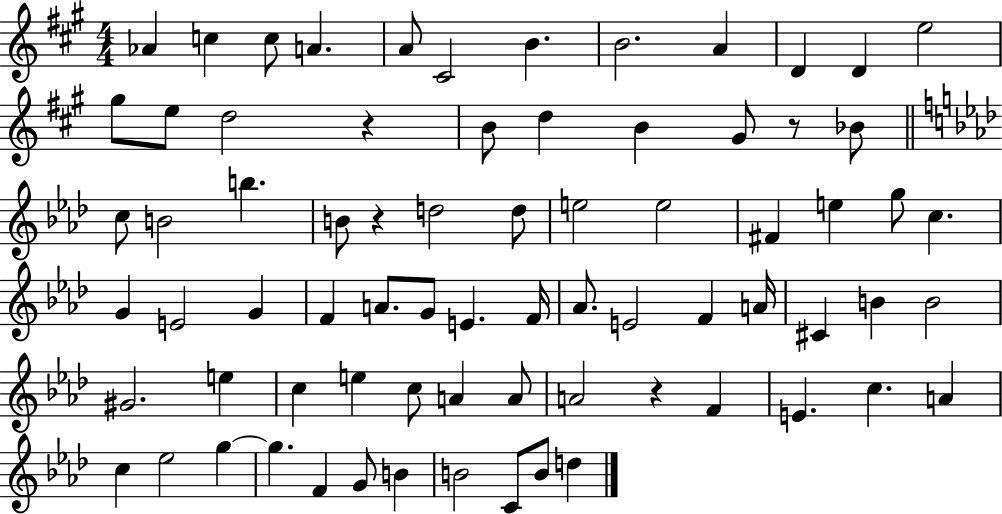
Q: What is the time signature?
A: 4/4